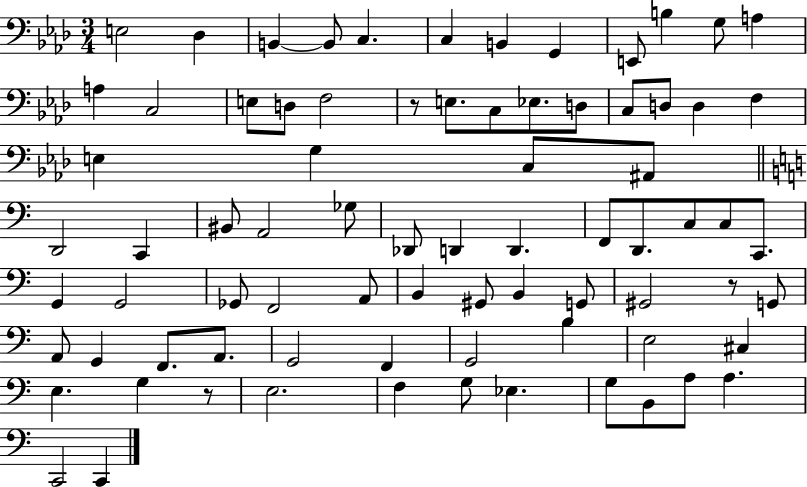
X:1
T:
M:3/4
L:1/8
K:Ab clef=bass
=E,4 D,2 | =B,,2- =B,, C,3 | C,2 =B,,2 G,,2 | =E,, =B,2 G, =A,2 |
=A,2 C,4 | =E, =D, F,4 | z =E,3/2 C, _E,3/2 =D, | C, =D, =D,2 F,2 |
=E,2 G,2 C, ^A,, ||
K:Am clef=bass
D,,4 C,,2 | ^B,, A,,4 _G, | _D,, =D,,2 =D,,3 | F,, D,,3/2 C, C, C,,3/2 |
G,,2 G,,4 | _G,, F,,4 A,, | B,,2 ^G,, B,,2 =G,, | ^G,,4 z =G,, |
A,, G,,2 F,,3/2 A,,3/2 | G,,4 F,,2 | G,,4 B,2 | E,4 ^C,2 |
E,3 G,2 z | E,6 | F,2 G, _E,3 | G, B,, A, A,3 |
C,,4 C,,2 |]